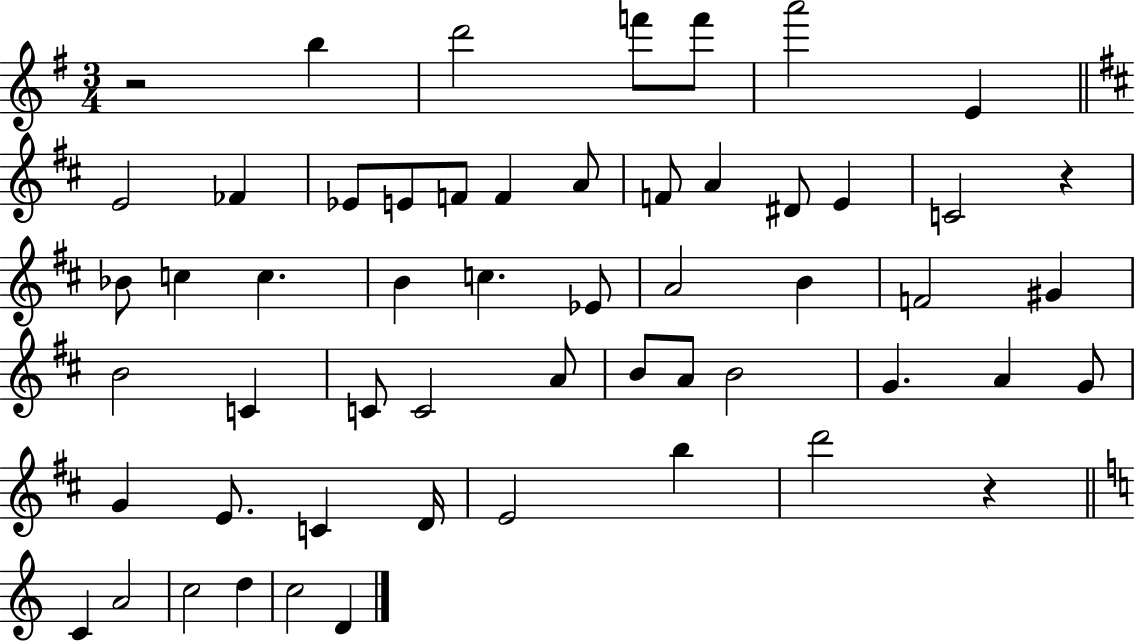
R/h B5/q D6/h F6/e F6/e A6/h E4/q E4/h Fb4/q Eb4/e E4/e F4/e F4/q A4/e F4/e A4/q D#4/e E4/q C4/h R/q Bb4/e C5/q C5/q. B4/q C5/q. Eb4/e A4/h B4/q F4/h G#4/q B4/h C4/q C4/e C4/h A4/e B4/e A4/e B4/h G4/q. A4/q G4/e G4/q E4/e. C4/q D4/s E4/h B5/q D6/h R/q C4/q A4/h C5/h D5/q C5/h D4/q